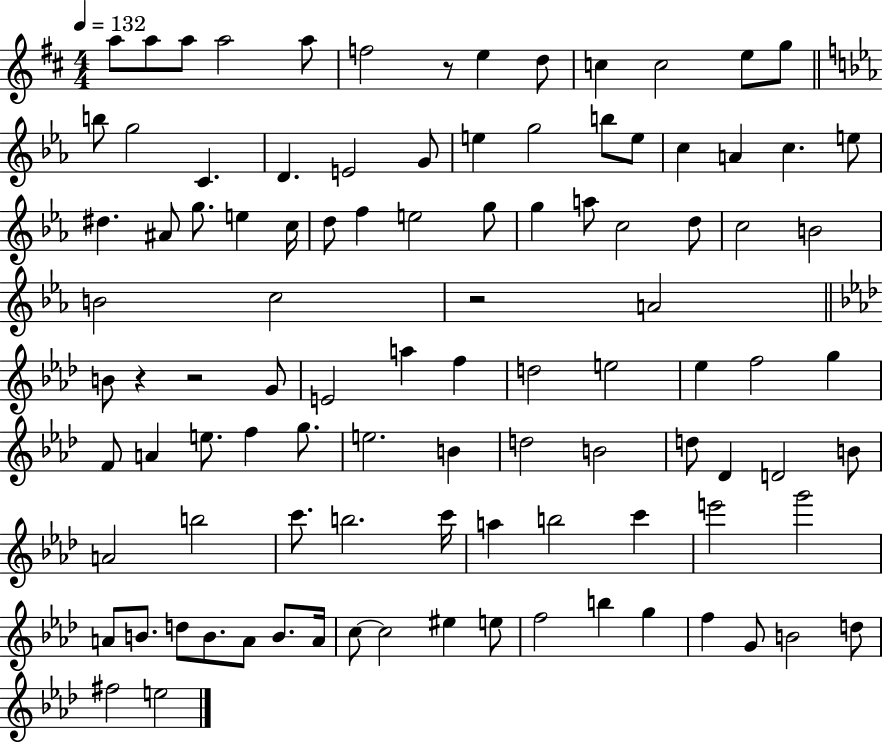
A5/e A5/e A5/e A5/h A5/e F5/h R/e E5/q D5/e C5/q C5/h E5/e G5/e B5/e G5/h C4/q. D4/q. E4/h G4/e E5/q G5/h B5/e E5/e C5/q A4/q C5/q. E5/e D#5/q. A#4/e G5/e. E5/q C5/s D5/e F5/q E5/h G5/e G5/q A5/e C5/h D5/e C5/h B4/h B4/h C5/h R/h A4/h B4/e R/q R/h G4/e E4/h A5/q F5/q D5/h E5/h Eb5/q F5/h G5/q F4/e A4/q E5/e. F5/q G5/e. E5/h. B4/q D5/h B4/h D5/e Db4/q D4/h B4/e A4/h B5/h C6/e. B5/h. C6/s A5/q B5/h C6/q E6/h G6/h A4/e B4/e. D5/e B4/e. A4/e B4/e. A4/s C5/e C5/h E#5/q E5/e F5/h B5/q G5/q F5/q G4/e B4/h D5/e F#5/h E5/h